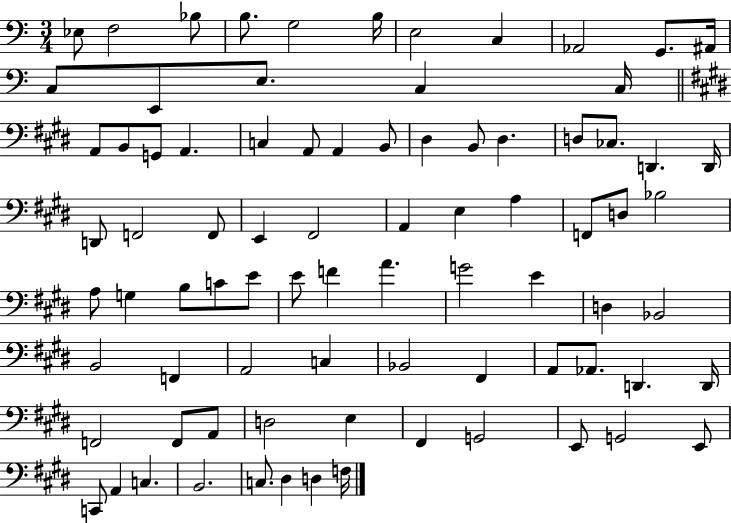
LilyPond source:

{
  \clef bass
  \numericTimeSignature
  \time 3/4
  \key c \major
  ees8 f2 bes8 | b8. g2 b16 | e2 c4 | aes,2 g,8. ais,16 | \break c8 e,8 e8. c4 c16 | \bar "||" \break \key e \major a,8 b,8 g,8 a,4. | c4 a,8 a,4 b,8 | dis4 b,8 dis4. | d8 ces8. d,4. d,16 | \break d,8 f,2 f,8 | e,4 fis,2 | a,4 e4 a4 | f,8 d8 bes2 | \break a8 g4 b8 c'8 e'8 | e'8 f'4 a'4. | g'2 e'4 | d4 bes,2 | \break b,2 f,4 | a,2 c4 | bes,2 fis,4 | a,8 aes,8. d,4. d,16 | \break f,2 f,8 a,8 | d2 e4 | fis,4 g,2 | e,8 g,2 e,8 | \break c,8 a,4 c4. | b,2. | c8. dis4 d4 f16 | \bar "|."
}